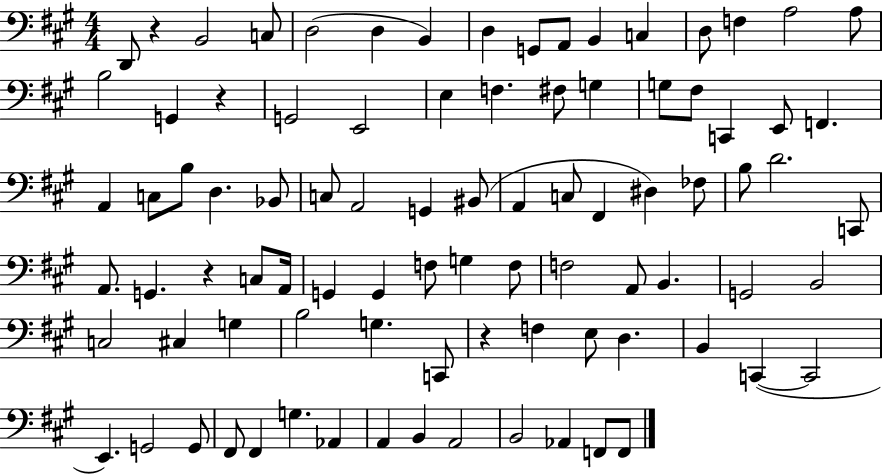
X:1
T:
M:4/4
L:1/8
K:A clef=bass
D,, z2 B,,4 =C, | (D,4 D,2 B,,2) | D,2 =G,, A,, B,,2 =C,2 | D, =F,2 A,4 A, |
B,4 =G,,2 z2 | =G,,4 E,,4 | E,2 =F,3 ^F, =G,2 | =G, F, =C,,2 E,, =F,,3 |
A,,2 =C, B, D,3 _B,, | =C, A,,4 =G,,2 (^B,, | A,,2 =C, F,,2 ^D,2) _F, | B, D6 =C,, |
A,,3/2 =G,,3 z2 =C, A,,/2 | =G,,2 =G,,2 =F, =G,2 =F, | =F,4 A,, B,,3 | =G,,4 B,,4 |
=C,4 ^C,2 =G,2 | B,4 =G,3 =C,, | z2 =F,2 E, D,3 | B,,2 (=C,,2- =C,,4 |
E,,3) =G,,4 =G,, | F,, F,,2 =G,3 _A,,2 | A,,2 B,,2 A,,4 | B,,4 _A,,2 =F,, =F,, |]